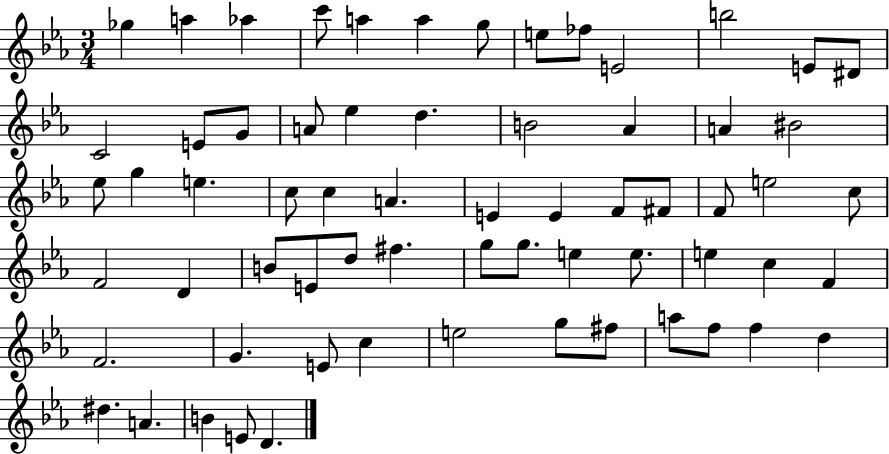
{
  \clef treble
  \numericTimeSignature
  \time 3/4
  \key ees \major
  ges''4 a''4 aes''4 | c'''8 a''4 a''4 g''8 | e''8 fes''8 e'2 | b''2 e'8 dis'8 | \break c'2 e'8 g'8 | a'8 ees''4 d''4. | b'2 aes'4 | a'4 bis'2 | \break ees''8 g''4 e''4. | c''8 c''4 a'4. | e'4 e'4 f'8 fis'8 | f'8 e''2 c''8 | \break f'2 d'4 | b'8 e'8 d''8 fis''4. | g''8 g''8. e''4 e''8. | e''4 c''4 f'4 | \break f'2. | g'4. e'8 c''4 | e''2 g''8 fis''8 | a''8 f''8 f''4 d''4 | \break dis''4. a'4. | b'4 e'8 d'4. | \bar "|."
}